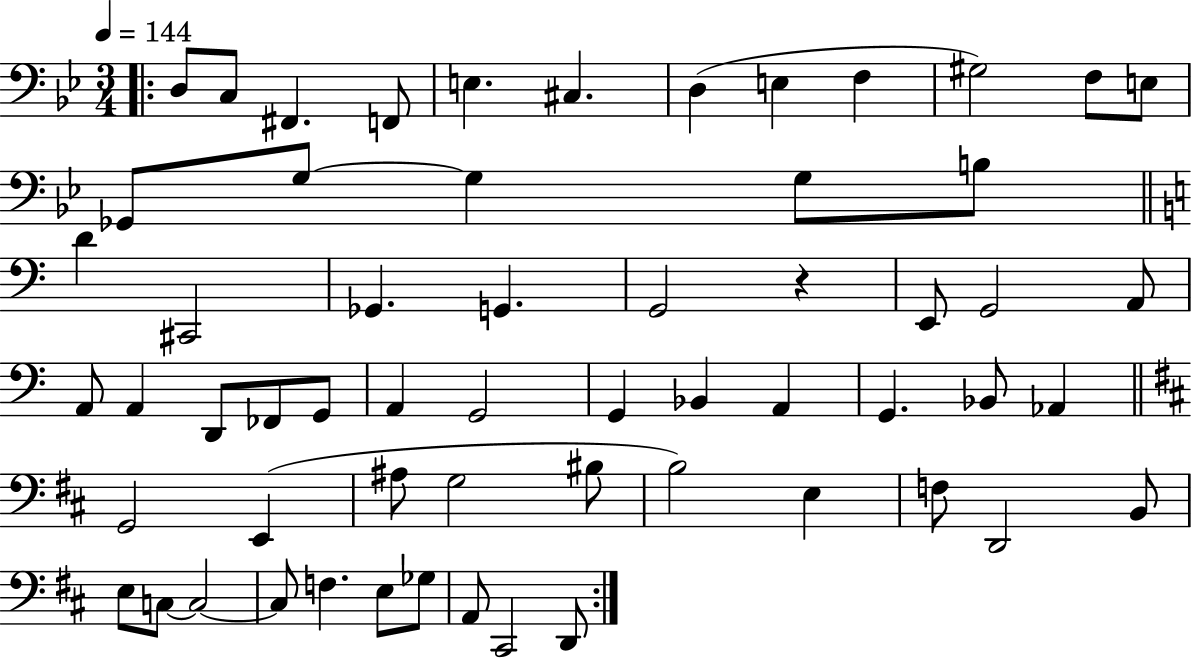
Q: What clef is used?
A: bass